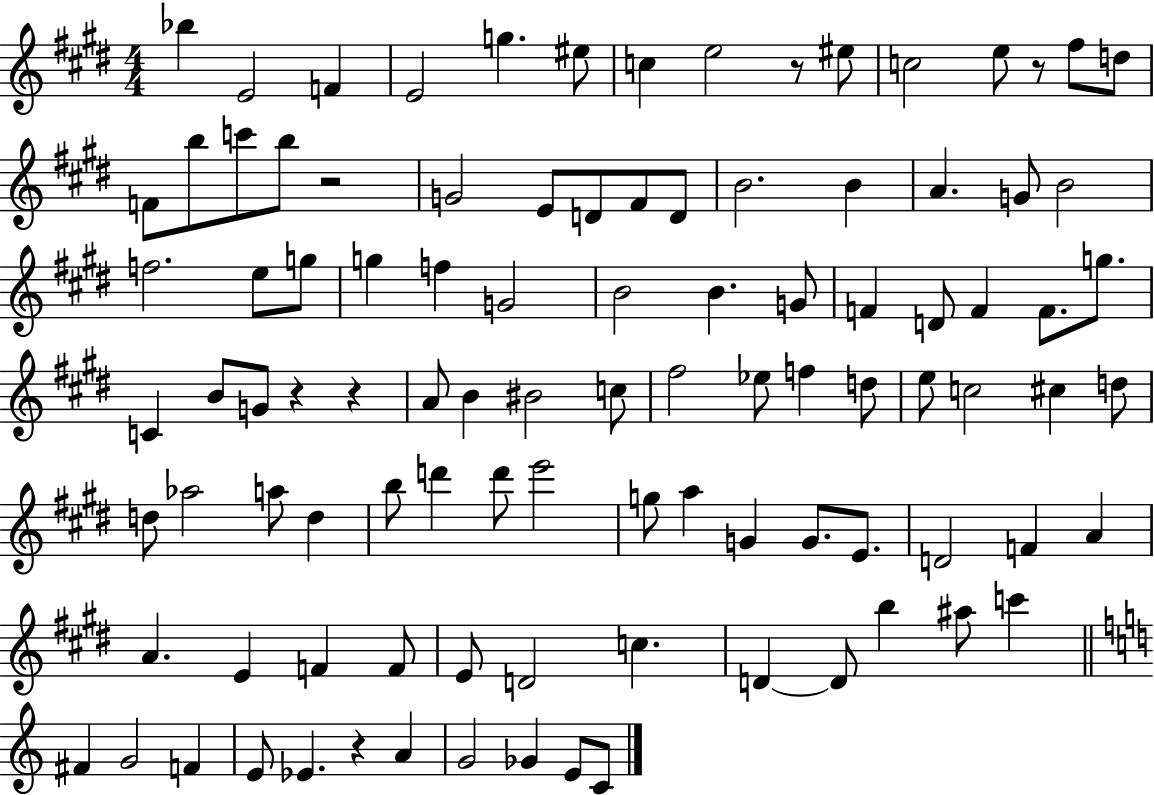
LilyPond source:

{
  \clef treble
  \numericTimeSignature
  \time 4/4
  \key e \major
  bes''4 e'2 f'4 | e'2 g''4. eis''8 | c''4 e''2 r8 eis''8 | c''2 e''8 r8 fis''8 d''8 | \break f'8 b''8 c'''8 b''8 r2 | g'2 e'8 d'8 fis'8 d'8 | b'2. b'4 | a'4. g'8 b'2 | \break f''2. e''8 g''8 | g''4 f''4 g'2 | b'2 b'4. g'8 | f'4 d'8 f'4 f'8. g''8. | \break c'4 b'8 g'8 r4 r4 | a'8 b'4 bis'2 c''8 | fis''2 ees''8 f''4 d''8 | e''8 c''2 cis''4 d''8 | \break d''8 aes''2 a''8 d''4 | b''8 d'''4 d'''8 e'''2 | g''8 a''4 g'4 g'8. e'8. | d'2 f'4 a'4 | \break a'4. e'4 f'4 f'8 | e'8 d'2 c''4. | d'4~ d'8 b''4 ais''8 c'''4 | \bar "||" \break \key a \minor fis'4 g'2 f'4 | e'8 ees'4. r4 a'4 | g'2 ges'4 e'8 c'8 | \bar "|."
}